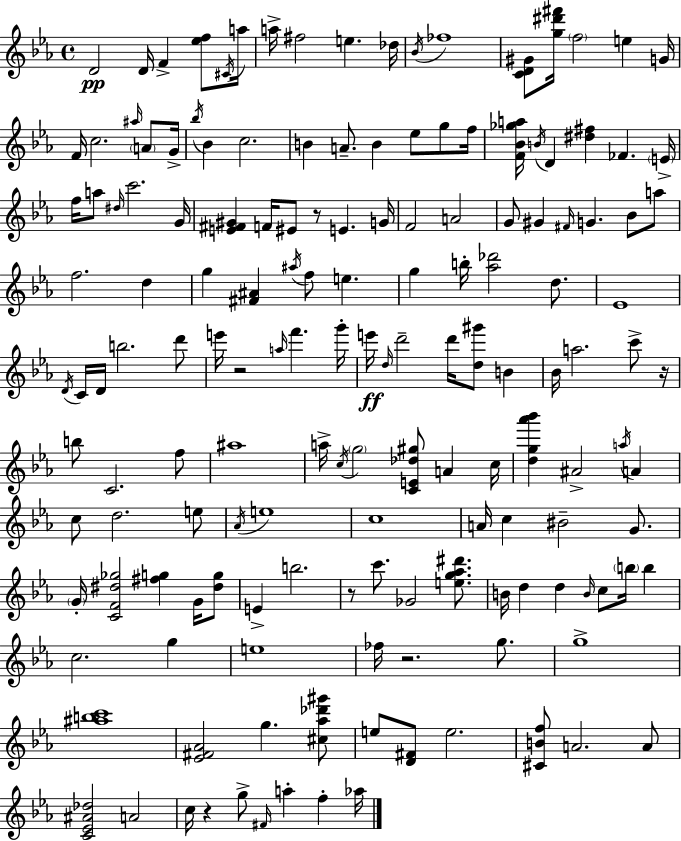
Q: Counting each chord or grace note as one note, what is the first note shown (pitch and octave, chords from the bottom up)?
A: D4